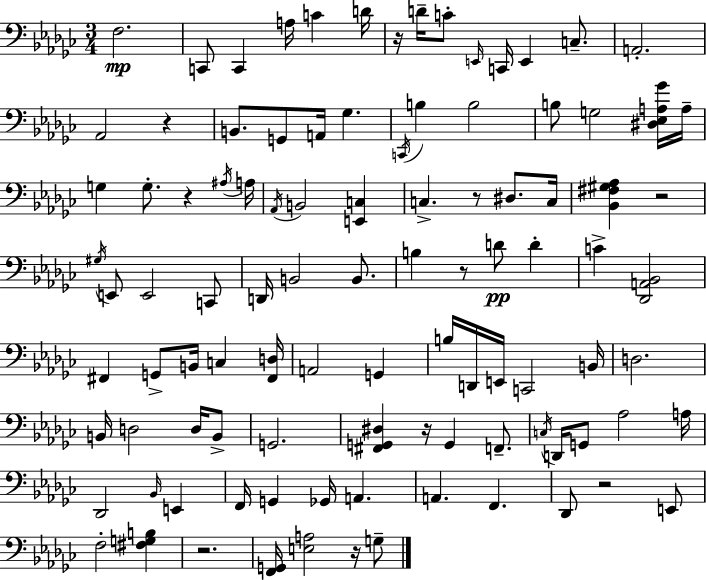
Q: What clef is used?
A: bass